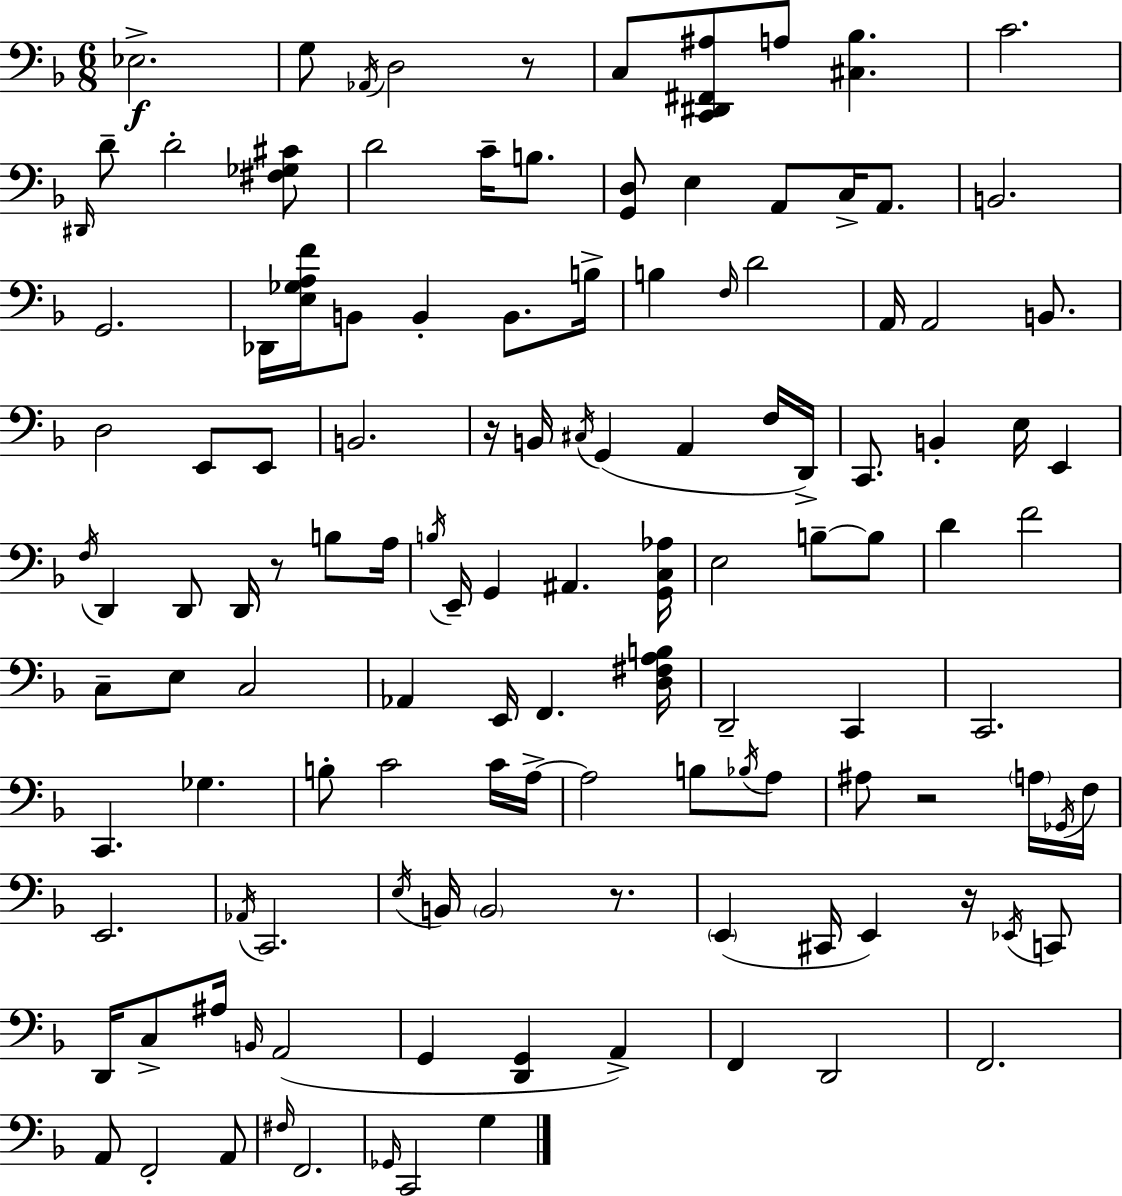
X:1
T:
M:6/8
L:1/8
K:Dm clef=bass
!f!!accent!_E,6 | G, {/_A,,/2} D,4 z | C, [C,,^D,,^F,,^A,] =A, [^C,B,]3 | C6 |
{^D,,/2} !tenuto!=D .=D4 [^F,_G,^C] | D4 !tenuto!C/2 =B,3/2 | [G,,D,] E,2 A,, !accent!C,/2 A,,3/2 | =B,,6 |
G,,6 | _D,,/2 [E,_G,A,F]/2 =B,, .=B,,2 =B,,3/2 !accent!=B,/2 | =B,2 {F,/2} D4 | A,,/2 A,,4 =B,,3/2 |
D,4 E,, E,, | =B,,6 | z/2 =B,,/2 {/^C,/2} (G,,2 A,,2 F,/2 !accent!D,,/2) | C,,3/2 .=B,,2 E,/2 E,,2 |
{/F,/2} D,,2 D,, D,,/2 z =B, A,/2 | {/=B,/2} !tenuto!E,,/2 G,,2 ^A,,3 [G,,C,_A,]/2 | E,4 !tenuto!=B,- =B, | D2 F4 |
!tenuto!C, E, C,4 | _A,,2 E,,/2 F,,3 [D,^F,=A,=B,]/2 | !tenuto!D,,4 C,,2 | C,,6 |
C,,3 _G,3 | .=B, C4 C/2 !accent!A,/2- | A,4 =B, {/_B,/2} A, | ^A, z4 =A,/2 {/_G,,/2} F,/2 |
E,,6 | {/_A,,/2} C,,6 | {/E,/2} =B,,/2 =B,,4 z3/2 | (E,,2 ^C,,/2 E,,2) z/2 {/_E,,/2} =C,, |
D,,/2 !accent!C, ^A,/2 {=B,,/2} (=A,,4 | G,,2 [D,,G,,]2 !accent!A,,2) | F,,2 D,,4 | F,,6 |
A,, .F,,4 A,, | {^F,/2} =F,,6 | {_G,,/2} C,,4 =G,2 |]